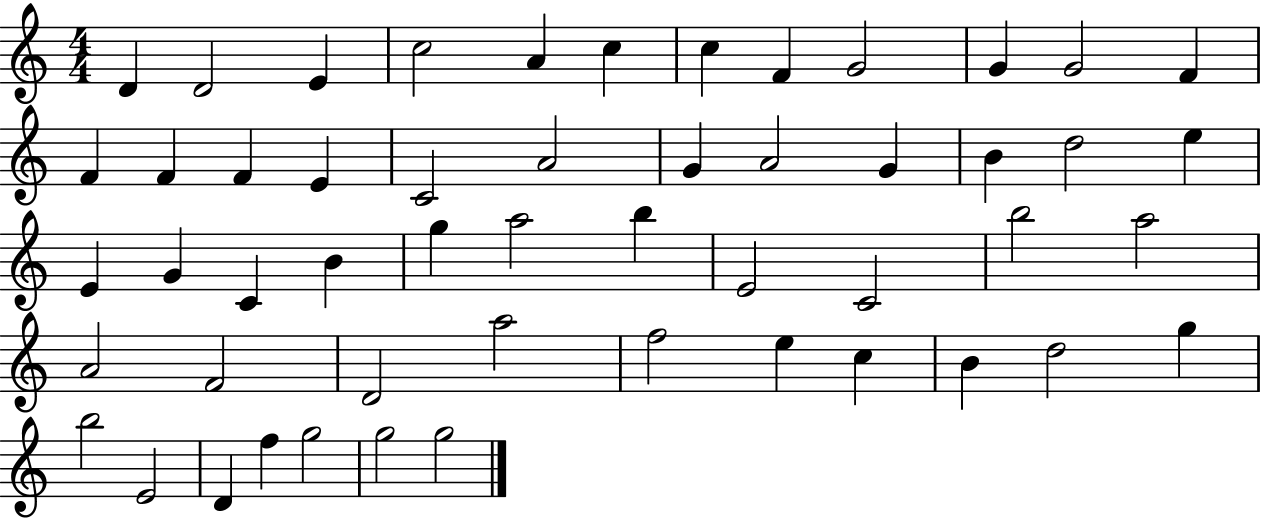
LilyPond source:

{
  \clef treble
  \numericTimeSignature
  \time 4/4
  \key c \major
  d'4 d'2 e'4 | c''2 a'4 c''4 | c''4 f'4 g'2 | g'4 g'2 f'4 | \break f'4 f'4 f'4 e'4 | c'2 a'2 | g'4 a'2 g'4 | b'4 d''2 e''4 | \break e'4 g'4 c'4 b'4 | g''4 a''2 b''4 | e'2 c'2 | b''2 a''2 | \break a'2 f'2 | d'2 a''2 | f''2 e''4 c''4 | b'4 d''2 g''4 | \break b''2 e'2 | d'4 f''4 g''2 | g''2 g''2 | \bar "|."
}